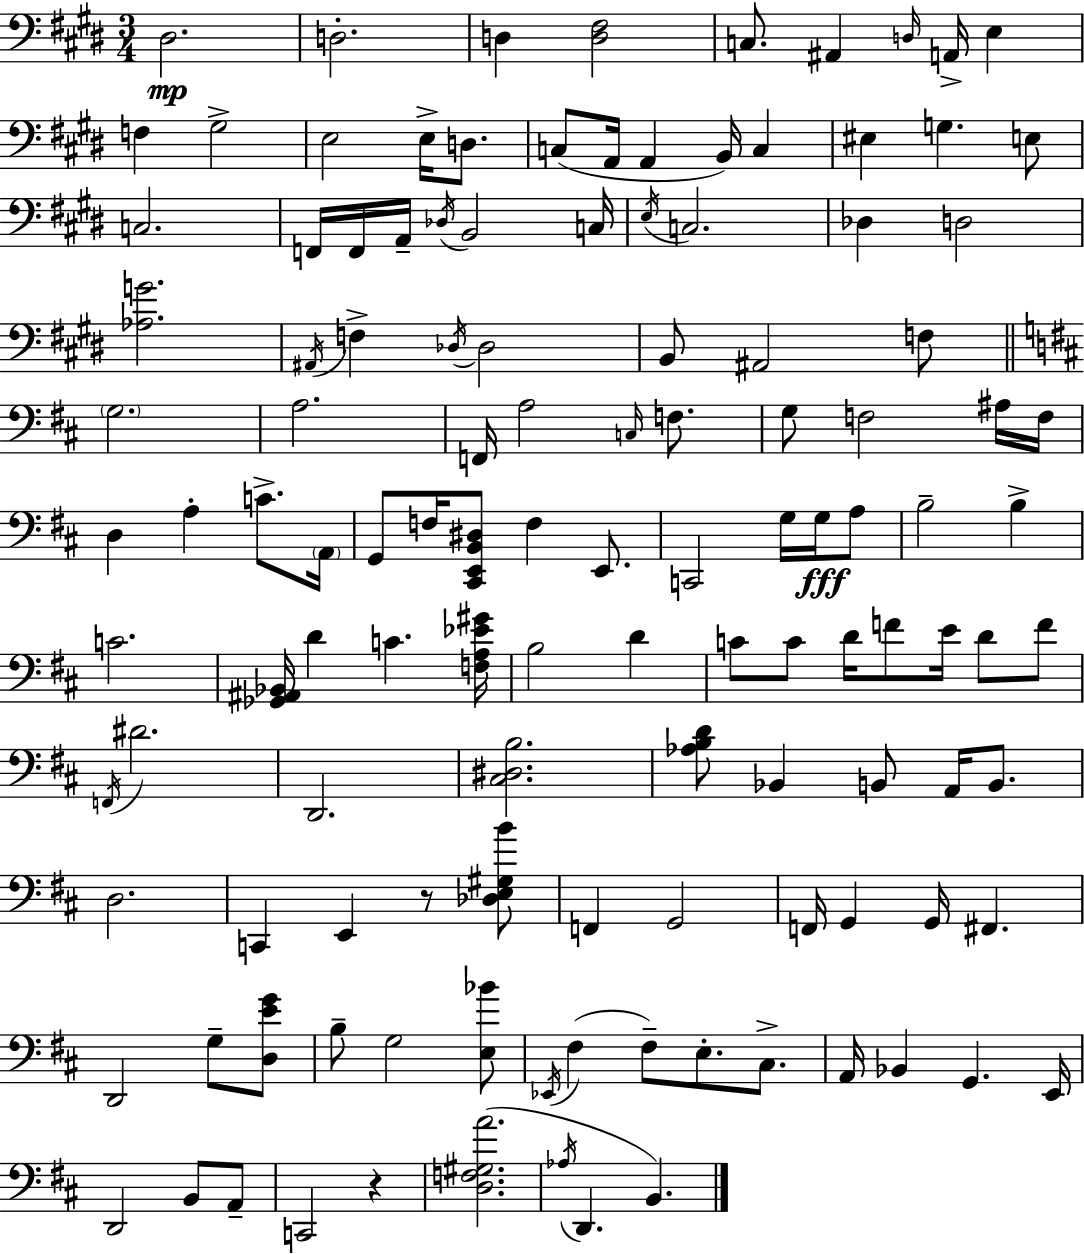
D#3/h. D3/h. D3/q [D3,F#3]/h C3/e. A#2/q {D3/s} A2/s E3/q F3/q G#3/h E3/h E3/s D3/e. C3/e A2/s A2/q B2/s C3/q E#3/q G3/q. E3/e C3/h. F2/s F2/s A2/s {Db3/s} B2/h C3/s {E3/s} C3/h. Db3/q D3/h [Ab3,G4]/h. {A#2/s} F3/q {Db3/s} Db3/h B2/e A#2/h F3/e G3/h. A3/h. F2/s A3/h {C3/s} F3/e. G3/e F3/h A#3/s F3/s D3/q A3/q C4/e. A2/s G2/e F3/s [C#2,E2,B2,D#3]/e F3/q E2/e. C2/h G3/s G3/s A3/e B3/h B3/q C4/h. [Gb2,A#2,Bb2]/s D4/q C4/q. [F3,A3,Eb4,G#4]/s B3/h D4/q C4/e C4/e D4/s F4/e E4/s D4/e F4/e {F2/s} D#4/h. D2/h. [C#3,D#3,B3]/h. [Ab3,B3,D4]/e Bb2/q B2/e A2/s B2/e. D3/h. C2/q E2/q R/e [Db3,E3,G#3,B4]/e F2/q G2/h F2/s G2/q G2/s F#2/q. D2/h G3/e [D3,E4,G4]/e B3/e G3/h [E3,Bb4]/e {Eb2/s} F#3/q F#3/e E3/e. C#3/e. A2/s Bb2/q G2/q. E2/s D2/h B2/e A2/e C2/h R/q [D3,F3,G#3,A4]/h. {Ab3/s} D2/q. B2/q.